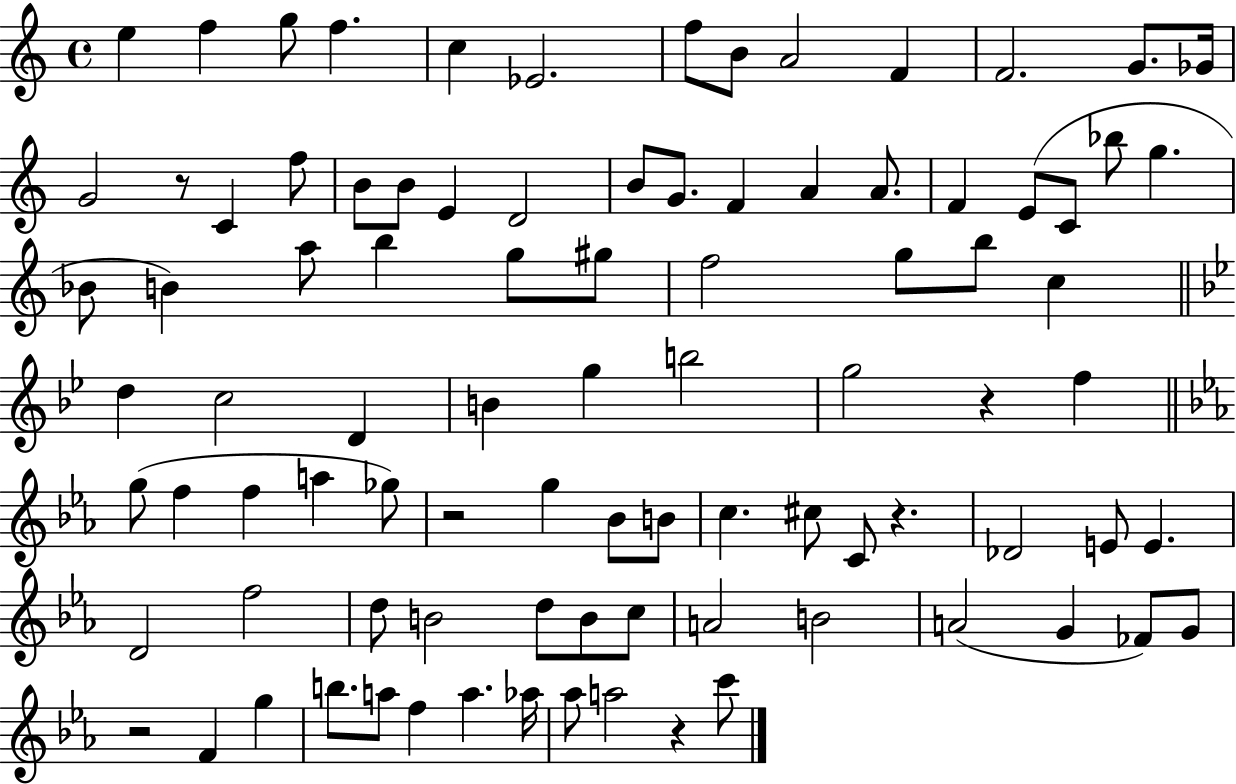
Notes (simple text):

E5/q F5/q G5/e F5/q. C5/q Eb4/h. F5/e B4/e A4/h F4/q F4/h. G4/e. Gb4/s G4/h R/e C4/q F5/e B4/e B4/e E4/q D4/h B4/e G4/e. F4/q A4/q A4/e. F4/q E4/e C4/e Bb5/e G5/q. Bb4/e B4/q A5/e B5/q G5/e G#5/e F5/h G5/e B5/e C5/q D5/q C5/h D4/q B4/q G5/q B5/h G5/h R/q F5/q G5/e F5/q F5/q A5/q Gb5/e R/h G5/q Bb4/e B4/e C5/q. C#5/e C4/e R/q. Db4/h E4/e E4/q. D4/h F5/h D5/e B4/h D5/e B4/e C5/e A4/h B4/h A4/h G4/q Fb4/e G4/e R/h F4/q G5/q B5/e. A5/e F5/q A5/q. Ab5/s Ab5/e A5/h R/q C6/e